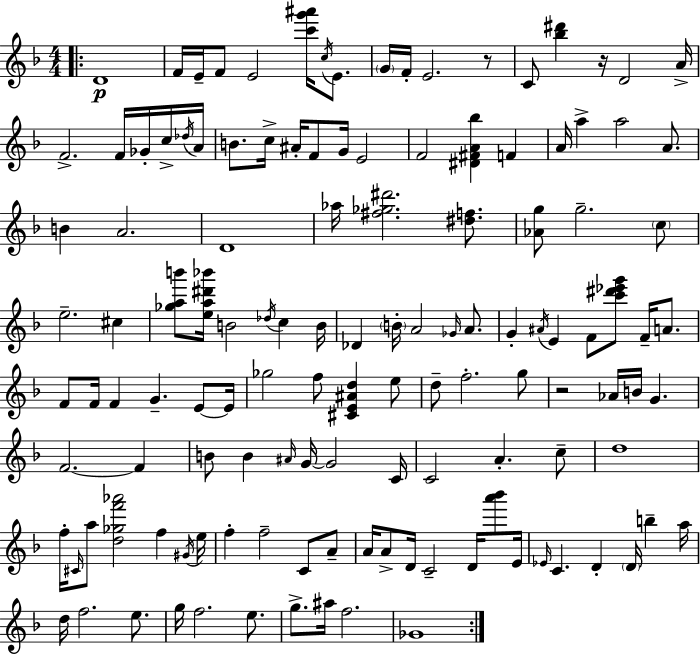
{
  \clef treble
  \numericTimeSignature
  \time 4/4
  \key d \minor
  \repeat volta 2 { \bar ".|:" d'1\p | f'16 e'16-- f'8 e'2 <c''' g''' ais'''>16 \acciaccatura { c''16 } e'8. | \parenthesize g'16 f'16-. e'2. r8 | c'8 <bes'' dis'''>4 r16 d'2 a'16-> | \break f'2.-> f'16 ges'16-. c''16-> \acciaccatura { des''16 } a'16 | b'8. c''16-> ais'16-. f'8 g'16 e'2 | f'2 <dis' fis' a' bes''>4 f'4 | a'16 a''4-> a''2 a'8. | \break b'4 a'2. | d'1 | aes''16 <fis'' ges'' dis'''>2. <dis'' f''>8. | <aes' g''>8 g''2.-- \parenthesize c''8 | \break e''2.-- cis''4 | <ges'' a'' b'''>8 <e'' a'' dis''' bes'''>16 b'2 \acciaccatura { des''16 } c''4 b'16 | des'4 \parenthesize b'16-. a'2 \grace { ges'16 } a'8. | g'4-. \acciaccatura { ais'16 } e'4 f'8 <c''' dis''' ees''' g'''>8 f'16-- a'8. | \break f'8 f'16 f'4 g'4.-- e'8~ e'16 | ges''2 f''8 <cis' e' ais' d''>4 e''8 | d''8-- f''2.-. g''8 | r2 aes'16 b'16 g'4. | \break f'2.~ f'4 | b'8 b'4 \grace { ais'16 } g'16~ g'2 c'16 | c'2 a'4.-. c''8-- | d''1 | \break f''16-. \grace { cis'16 } a''8 <d'' ges'' f''' aes'''>2 f''4 \acciaccatura { gis'16 } e''16 | f''4-. f''2-- c'8 a'8-- | a'16 a'8-> d'16 c'2-- d'16 <a''' bes'''>8 e'16 | \grace { ees'16 } c'4. d'4-. \parenthesize d'16 b''4-- a''16 | \break d''16 f''2. e''8. | g''16 f''2. e''8. | g''8.-> ais''16 f''2. | ges'1 | \break }
}